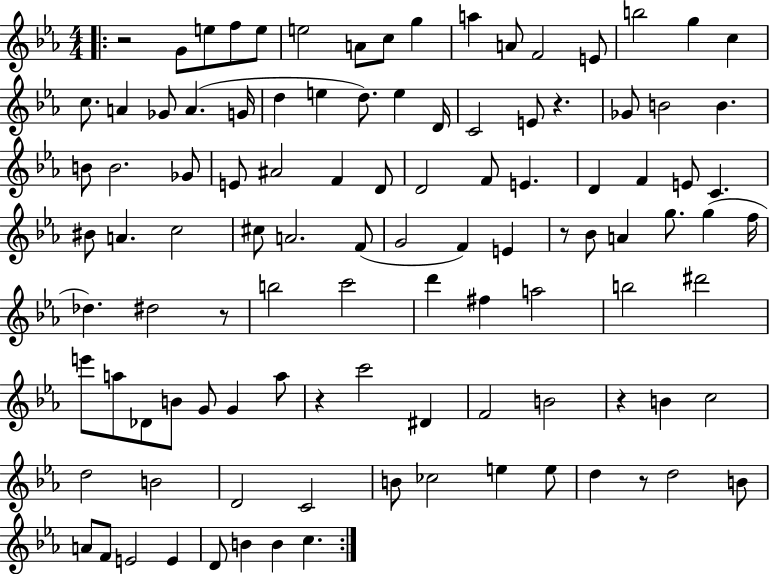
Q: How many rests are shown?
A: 7